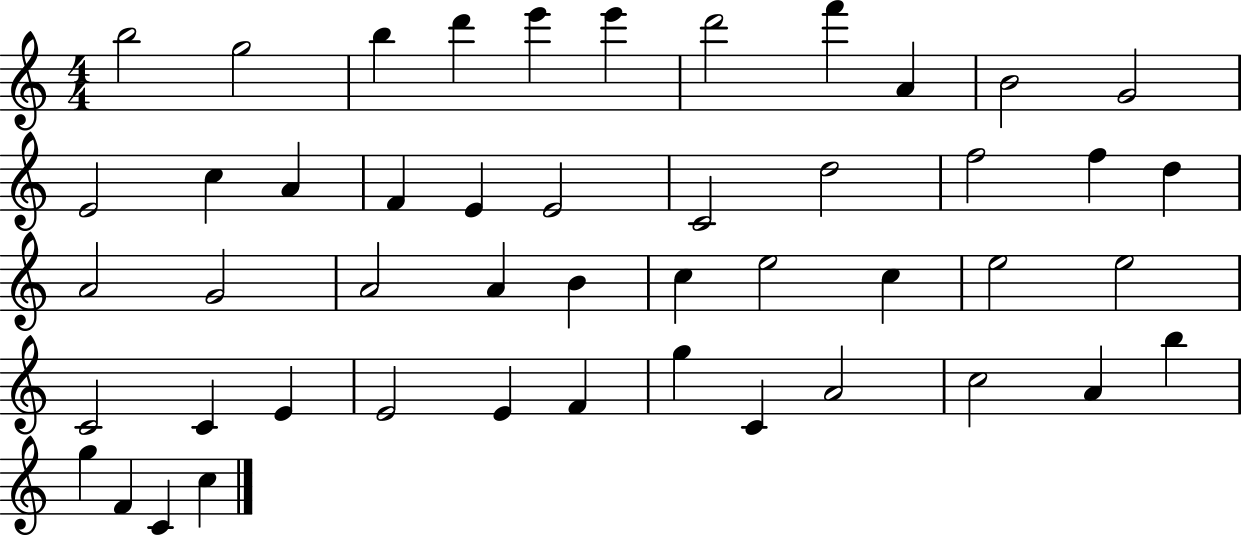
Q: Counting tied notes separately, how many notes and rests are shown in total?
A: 48